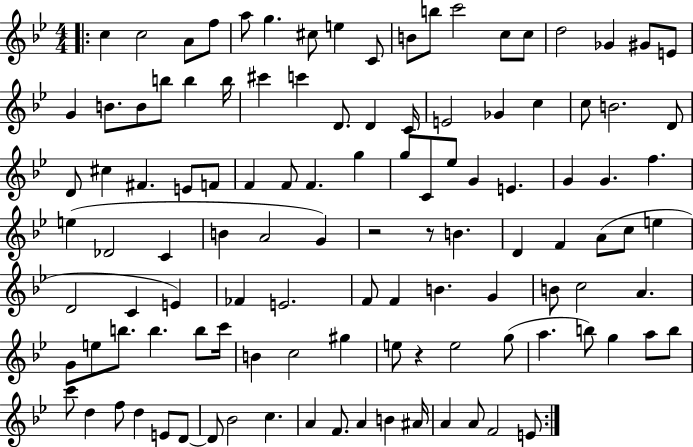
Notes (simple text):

C5/q C5/h A4/e F5/e A5/e G5/q. C#5/e E5/q C4/e B4/e B5/e C6/h C5/e C5/e D5/h Gb4/q G#4/e E4/e G4/q B4/e. B4/e B5/e B5/q B5/s C#6/q C6/q D4/e. D4/q C4/s E4/h Gb4/q C5/q C5/e B4/h. D4/e D4/e C#5/q F#4/q. E4/e F4/e F4/q F4/e F4/q. G5/q G5/e C4/e Eb5/e G4/q E4/q. G4/q G4/q. F5/q. E5/q Db4/h C4/q B4/q A4/h G4/q R/h R/e B4/q. D4/q F4/q A4/e C5/e E5/q D4/h C4/q E4/q Fb4/q E4/h. F4/e F4/q B4/q. G4/q B4/e C5/h A4/q. G4/e E5/e B5/e. B5/q. B5/e C6/s B4/q C5/h G#5/q E5/e R/q E5/h G5/e A5/q. B5/e G5/q A5/e B5/e C6/e D5/q F5/e D5/q E4/e D4/e D4/e Bb4/h C5/q. A4/q F4/e. A4/q B4/q A#4/s A4/q A4/e F4/h E4/e